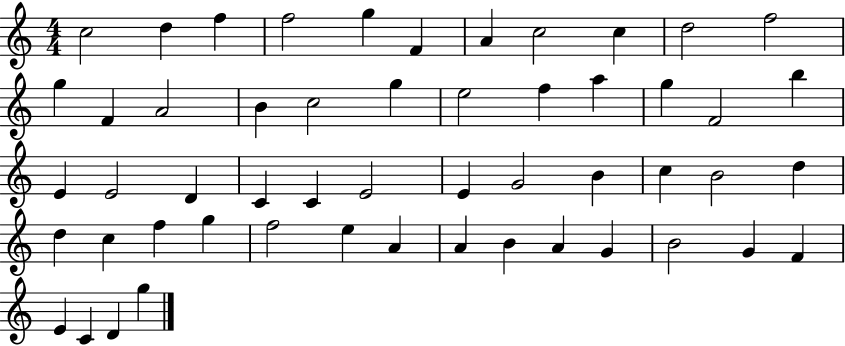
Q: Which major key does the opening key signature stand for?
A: C major